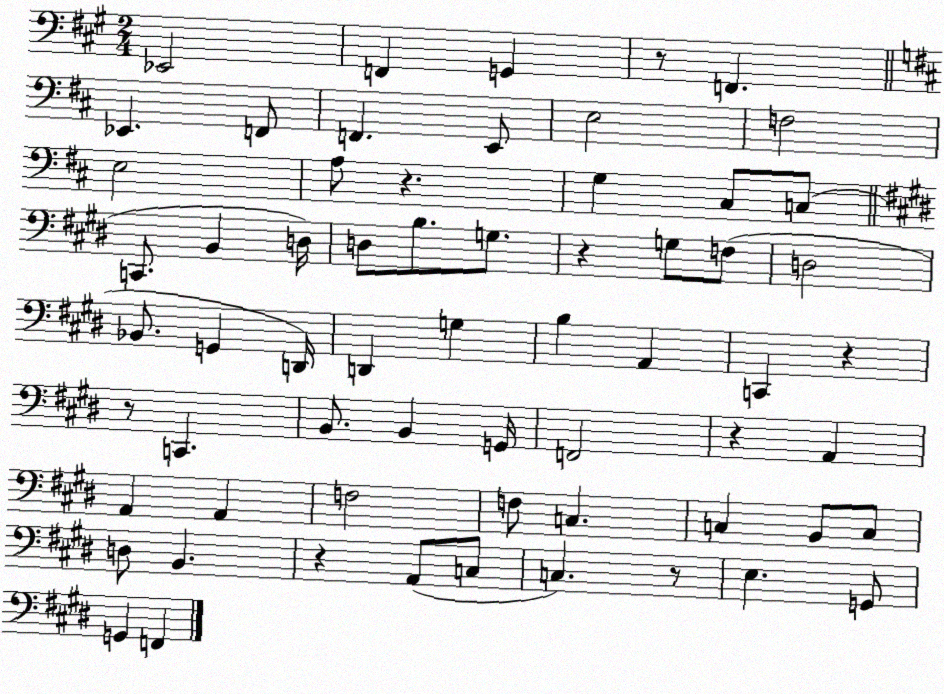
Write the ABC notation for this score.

X:1
T:
M:2/4
L:1/8
K:A clef=bass
_E,,4 | =F,,2 =G,,2 | z =F,,3 ||
K:D clef=bass
_E,,3 =F,, | =F,,3 E,, | E,4 | =F,4 |
E,4 | A, z3 | G,2 C, (=C, ||
K:E clef=bass
=C,,3/2 B,,2 =D,/2) | =D, B,3/2 =G,3/2 | z2 =G, (=F, | =D,4 |
_B,,3/2 =G,,2 =D,,/2) | =D,,2 =G,2 | B,2 A,,2 | =C,,2 z2 |
z =C,,3 | B,,3/2 B,,2 =G,,/2 | =F,,4 | z2 A,,2 |
A,,2 A,,2 | =F,4 | =F, =C,3 | =C,2 B,, =C, |
=D, B,,3 | z2 (A,, =C, | =C,3) z | E,3 =G,, |
=G,,2 =F,,2 |]